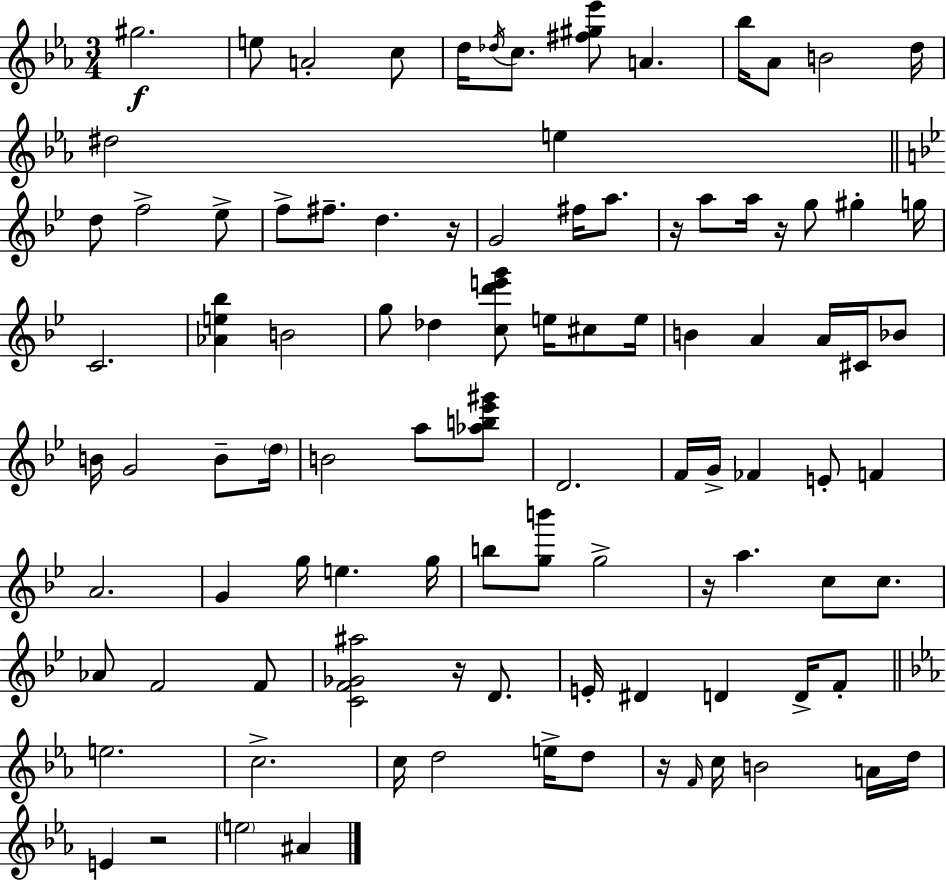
{
  \clef treble
  \numericTimeSignature
  \time 3/4
  \key ees \major
  gis''2.\f | e''8 a'2-. c''8 | d''16 \acciaccatura { des''16 } c''8. <fis'' gis'' ees'''>8 a'4. | bes''16 aes'8 b'2 d''16 | \break dis''2 e''4 | \bar "||" \break \key bes \major d''8 f''2-> ees''8-> | f''8-> fis''8.-- d''4. r16 | g'2 fis''16 a''8. | r16 a''8 a''16 r16 g''8 gis''4-. g''16 | \break c'2. | <aes' e'' bes''>4 b'2 | g''8 des''4 <c'' d''' e''' g'''>8 e''16 cis''8 e''16 | b'4 a'4 a'16 cis'16 bes'8 | \break b'16 g'2 b'8-- \parenthesize d''16 | b'2 a''8 <aes'' b'' ees''' gis'''>8 | d'2. | f'16 g'16-> fes'4 e'8-. f'4 | \break a'2. | g'4 g''16 e''4. g''16 | b''8 <g'' b'''>8 g''2-> | r16 a''4. c''8 c''8. | \break aes'8 f'2 f'8 | <c' f' ges' ais''>2 r16 d'8. | e'16-. dis'4 d'4 d'16-> f'8-. | \bar "||" \break \key ees \major e''2. | c''2.-> | c''16 d''2 e''16-> d''8 | r16 \grace { f'16 } c''16 b'2 a'16 d''16 | \break e'4 r2 | \parenthesize e''2 ais'4 | \bar "|."
}